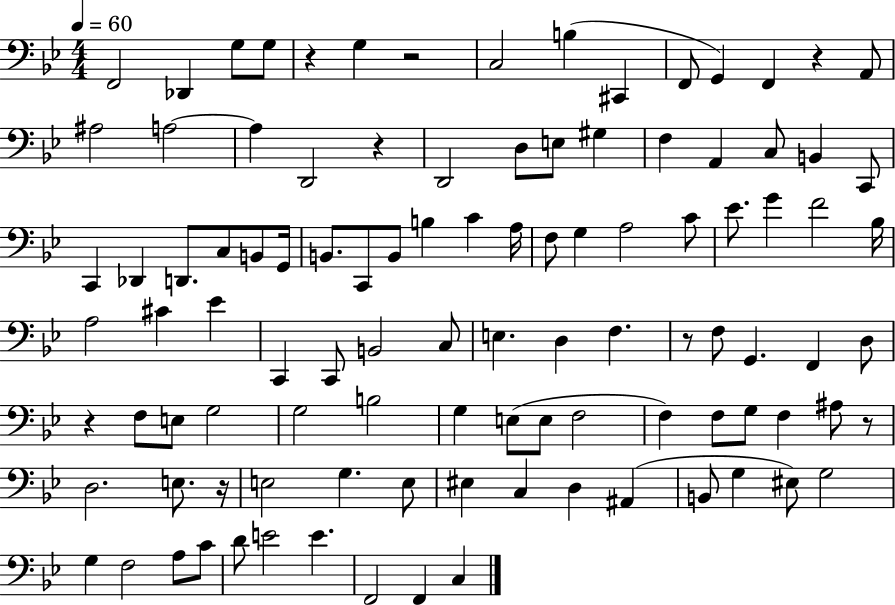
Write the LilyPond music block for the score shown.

{
  \clef bass
  \numericTimeSignature
  \time 4/4
  \key bes \major
  \tempo 4 = 60
  f,2 des,4 g8 g8 | r4 g4 r2 | c2 b4( cis,4 | f,8 g,4) f,4 r4 a,8 | \break ais2 a2~ | a4 d,2 r4 | d,2 d8 e8 gis4 | f4 a,4 c8 b,4 c,8 | \break c,4 des,4 d,8. c8 b,8 g,16 | b,8. c,8 b,8 b4 c'4 a16 | f8 g4 a2 c'8 | ees'8. g'4 f'2 bes16 | \break a2 cis'4 ees'4 | c,4 c,8 b,2 c8 | e4. d4 f4. | r8 f8 g,4. f,4 d8 | \break r4 f8 e8 g2 | g2 b2 | g4 e8( e8 f2 | f4) f8 g8 f4 ais8 r8 | \break d2. e8. r16 | e2 g4. e8 | eis4 c4 d4 ais,4( | b,8 g4 eis8) g2 | \break g4 f2 a8 c'8 | d'8 e'2 e'4. | f,2 f,4 c4 | \bar "|."
}